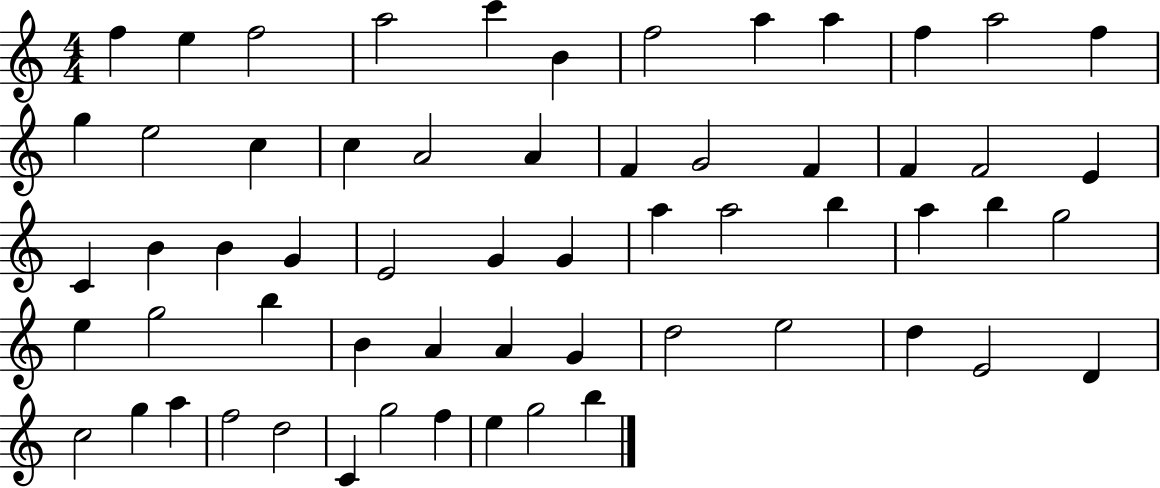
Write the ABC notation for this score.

X:1
T:
M:4/4
L:1/8
K:C
f2 e2 f4 | a4 c'2 B2 | f4 a2 a2 | f2 a4 f2 |
g2 e4 c2 | c2 A4 A2 | F2 G4 F2 | F2 F4 E2 |
C2 B2 B2 G2 | E4 G2 G2 | a2 a4 b2 | a2 b2 g4 |
e2 g4 b2 | B2 A2 A2 G2 | d4 e4 | d2 E4 D2 |
c4 g2 a2 | f4 d4 | C2 g4 f2 | e2 g4 b2 |]